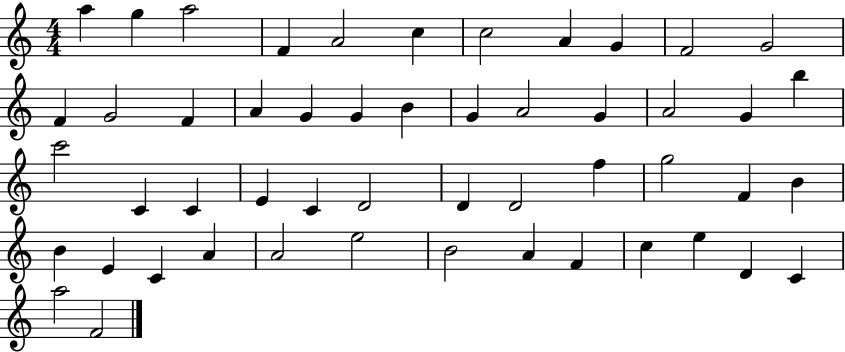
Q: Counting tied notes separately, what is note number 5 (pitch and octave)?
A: A4